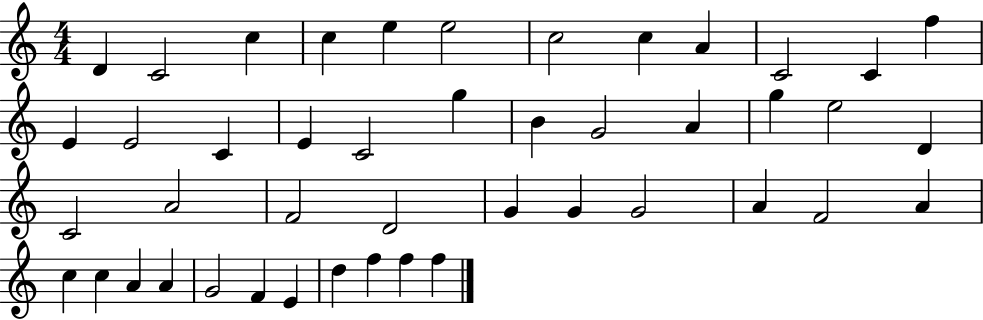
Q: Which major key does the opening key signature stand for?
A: C major